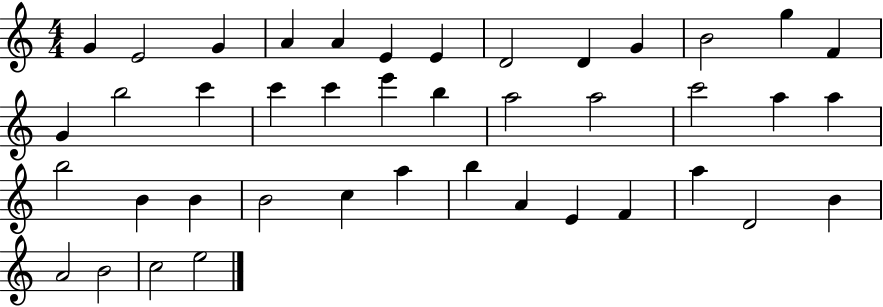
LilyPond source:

{
  \clef treble
  \numericTimeSignature
  \time 4/4
  \key c \major
  g'4 e'2 g'4 | a'4 a'4 e'4 e'4 | d'2 d'4 g'4 | b'2 g''4 f'4 | \break g'4 b''2 c'''4 | c'''4 c'''4 e'''4 b''4 | a''2 a''2 | c'''2 a''4 a''4 | \break b''2 b'4 b'4 | b'2 c''4 a''4 | b''4 a'4 e'4 f'4 | a''4 d'2 b'4 | \break a'2 b'2 | c''2 e''2 | \bar "|."
}